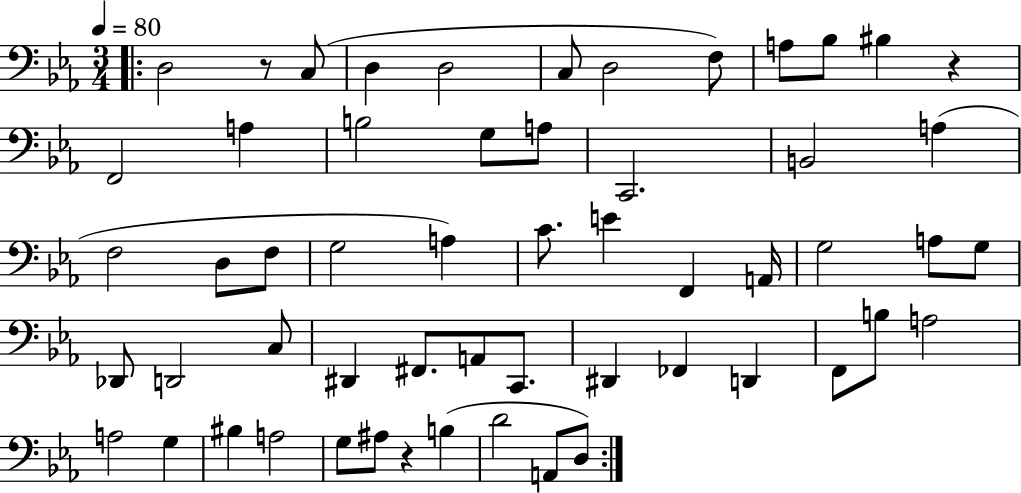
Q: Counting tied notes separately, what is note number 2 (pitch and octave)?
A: C3